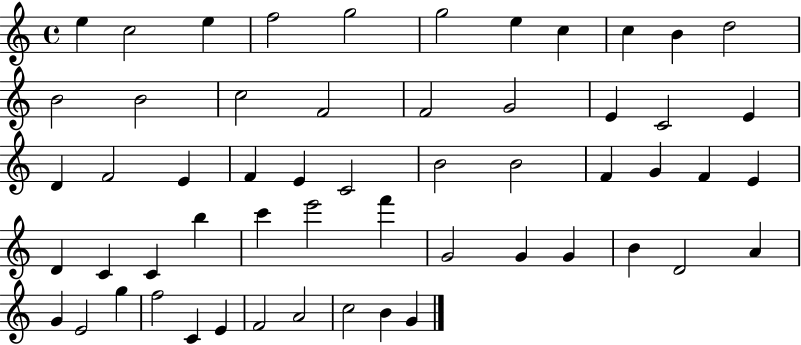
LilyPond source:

{
  \clef treble
  \time 4/4
  \defaultTimeSignature
  \key c \major
  e''4 c''2 e''4 | f''2 g''2 | g''2 e''4 c''4 | c''4 b'4 d''2 | \break b'2 b'2 | c''2 f'2 | f'2 g'2 | e'4 c'2 e'4 | \break d'4 f'2 e'4 | f'4 e'4 c'2 | b'2 b'2 | f'4 g'4 f'4 e'4 | \break d'4 c'4 c'4 b''4 | c'''4 e'''2 f'''4 | g'2 g'4 g'4 | b'4 d'2 a'4 | \break g'4 e'2 g''4 | f''2 c'4 e'4 | f'2 a'2 | c''2 b'4 g'4 | \break \bar "|."
}